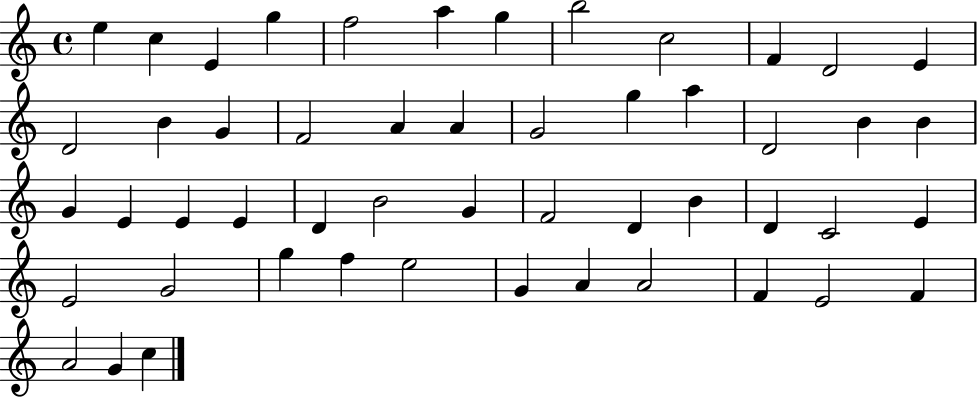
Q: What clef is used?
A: treble